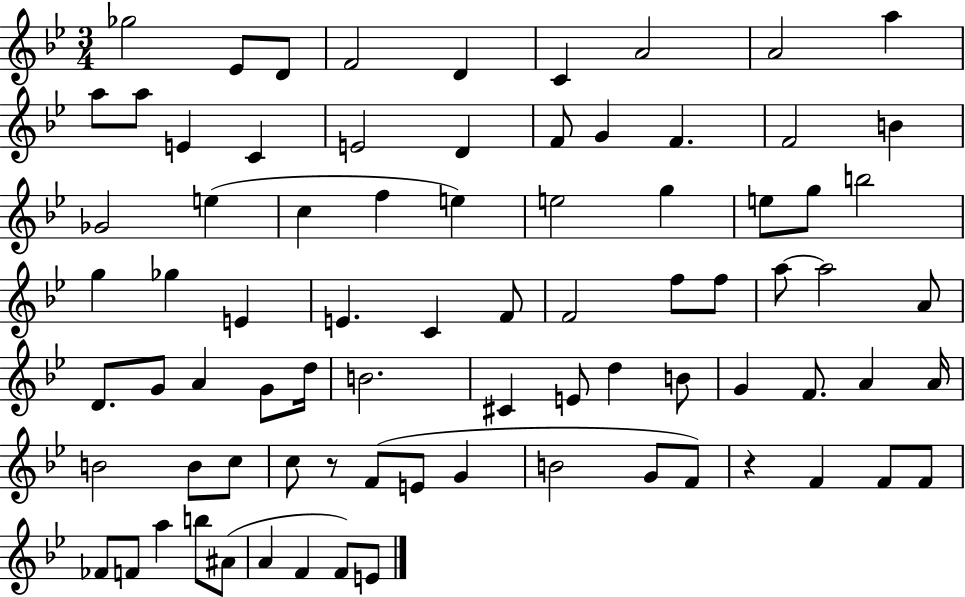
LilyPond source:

{
  \clef treble
  \numericTimeSignature
  \time 3/4
  \key bes \major
  ges''2 ees'8 d'8 | f'2 d'4 | c'4 a'2 | a'2 a''4 | \break a''8 a''8 e'4 c'4 | e'2 d'4 | f'8 g'4 f'4. | f'2 b'4 | \break ges'2 e''4( | c''4 f''4 e''4) | e''2 g''4 | e''8 g''8 b''2 | \break g''4 ges''4 e'4 | e'4. c'4 f'8 | f'2 f''8 f''8 | a''8~ a''2 a'8 | \break d'8. g'8 a'4 g'8 d''16 | b'2. | cis'4 e'8 d''4 b'8 | g'4 f'8. a'4 a'16 | \break b'2 b'8 c''8 | c''8 r8 f'8( e'8 g'4 | b'2 g'8 f'8) | r4 f'4 f'8 f'8 | \break fes'8 f'8 a''4 b''8 ais'8( | a'4 f'4 f'8) e'8 | \bar "|."
}